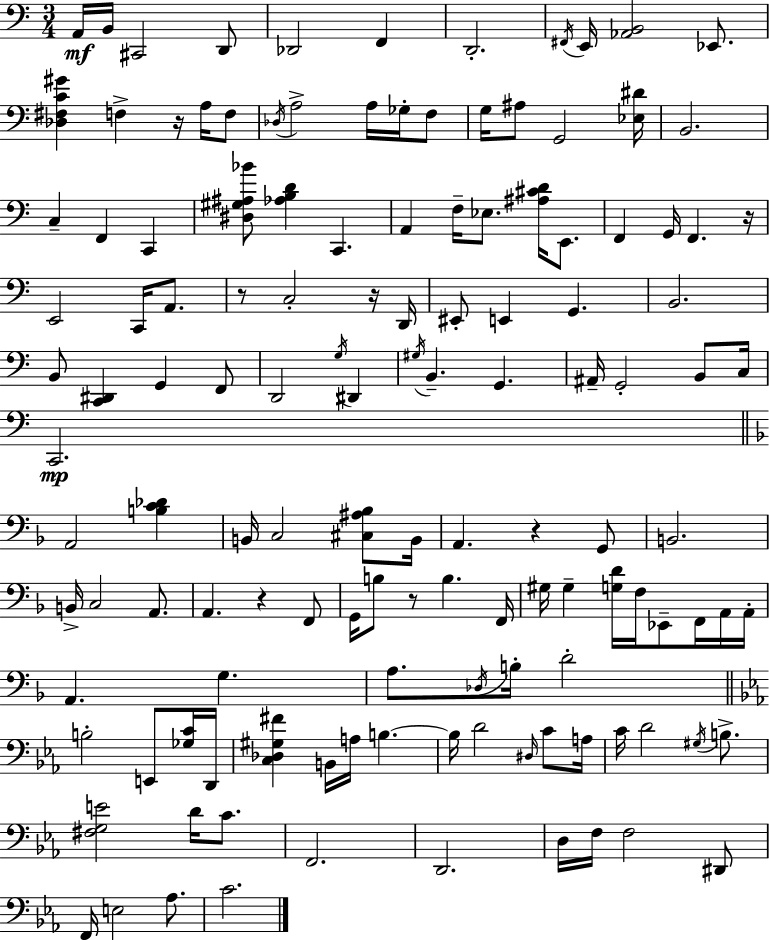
{
  \clef bass
  \numericTimeSignature
  \time 3/4
  \key c \major
  a,16\mf b,16 cis,2 d,8 | des,2 f,4 | d,2.-. | \acciaccatura { fis,16 } e,16 <aes, b,>2 ees,8. | \break <des fis c' gis'>4 f4-> r16 a16 f8 | \acciaccatura { des16 } a2-> a16 ges16-. f8 | g16 ais8 g,2 <ees dis'>16 | b,2. | \break c4-- f,4 c,4 | <dis gis ais bes'>8 <aes b d'>4 c,4. | a,4 f16-- ees8. <ais cis' d'>16 e,8. | f,4 g,16 f,4. r16 | \break e,2 c,16 a,8. | r8 c2-. r16 d,16 | eis,8-. e,4 g,4. | b,2. | \break b,8 <c, dis,>4 g,4 f,8 | d,2 \acciaccatura { g16 } dis,4 | \acciaccatura { gis16 } b,4.-- g,4. | ais,16-- g,2-. b,8 c16 | \break c,2.\mp | \bar "||" \break \key f \major a,2 <b c' des'>4 | b,16 c2 <cis ais bes>8 b,16 | a,4. r4 g,8 | b,2. | \break b,16-> c2 a,8. | a,4. r4 f,8 | g,16 b8 r8 b4. f,16 | gis16 gis4-- <g d'>16 f16 ees,8-- f,16 a,16 a,16-. | \break a,4. g4. | a8. \acciaccatura { des16 } b16-. d'2-. | \bar "||" \break \key ees \major b2-. e,8 <ges c'>16 d,16 | <c des gis fis'>4 b,16 a16 b4.~ | b16 d'2 \grace { dis16 } c'8 a16 | c'16 d'2 \acciaccatura { gis16 } b8.-> | \break <fis g e'>2 d'16 c'8. | f,2. | d,2. | d16 f16 f2 dis,8 | \break f,16 e2 aes8. | c'2. | \bar "|."
}